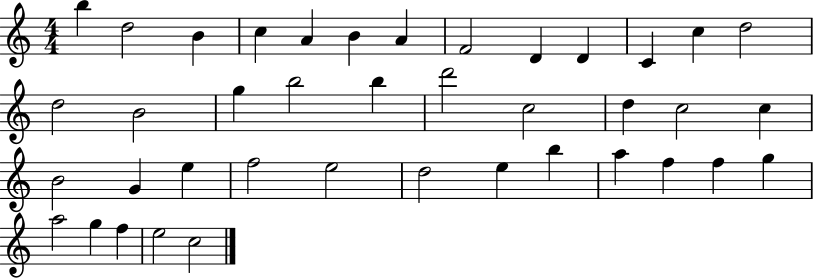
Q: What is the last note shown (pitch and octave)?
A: C5